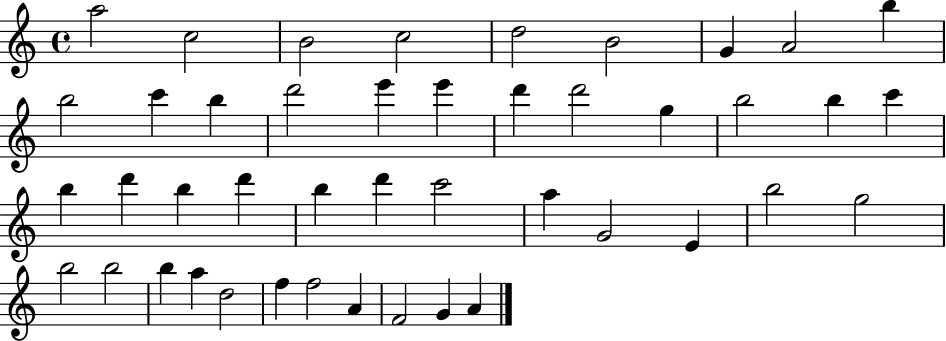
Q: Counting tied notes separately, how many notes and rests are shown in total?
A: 44